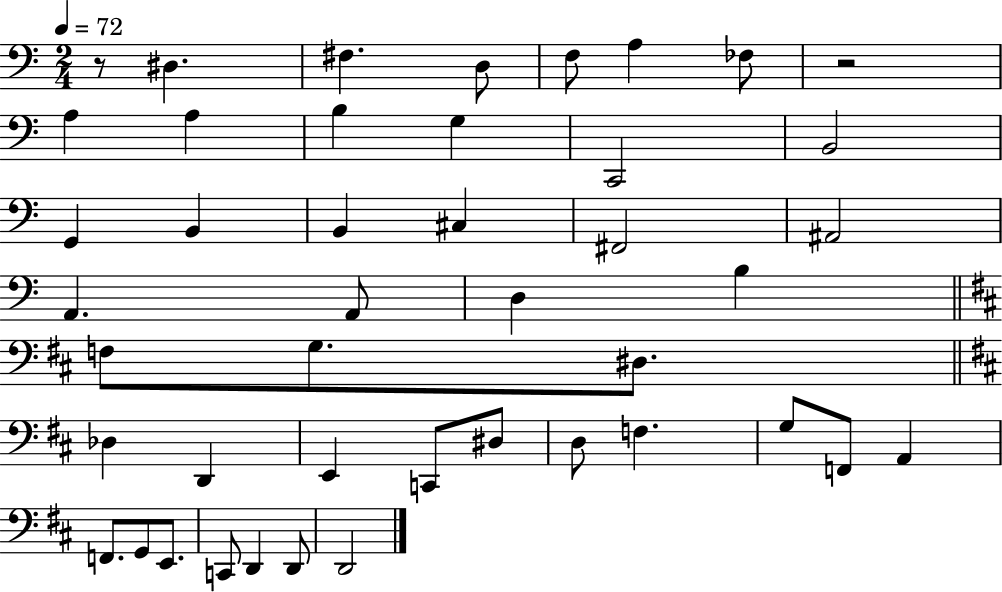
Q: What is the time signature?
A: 2/4